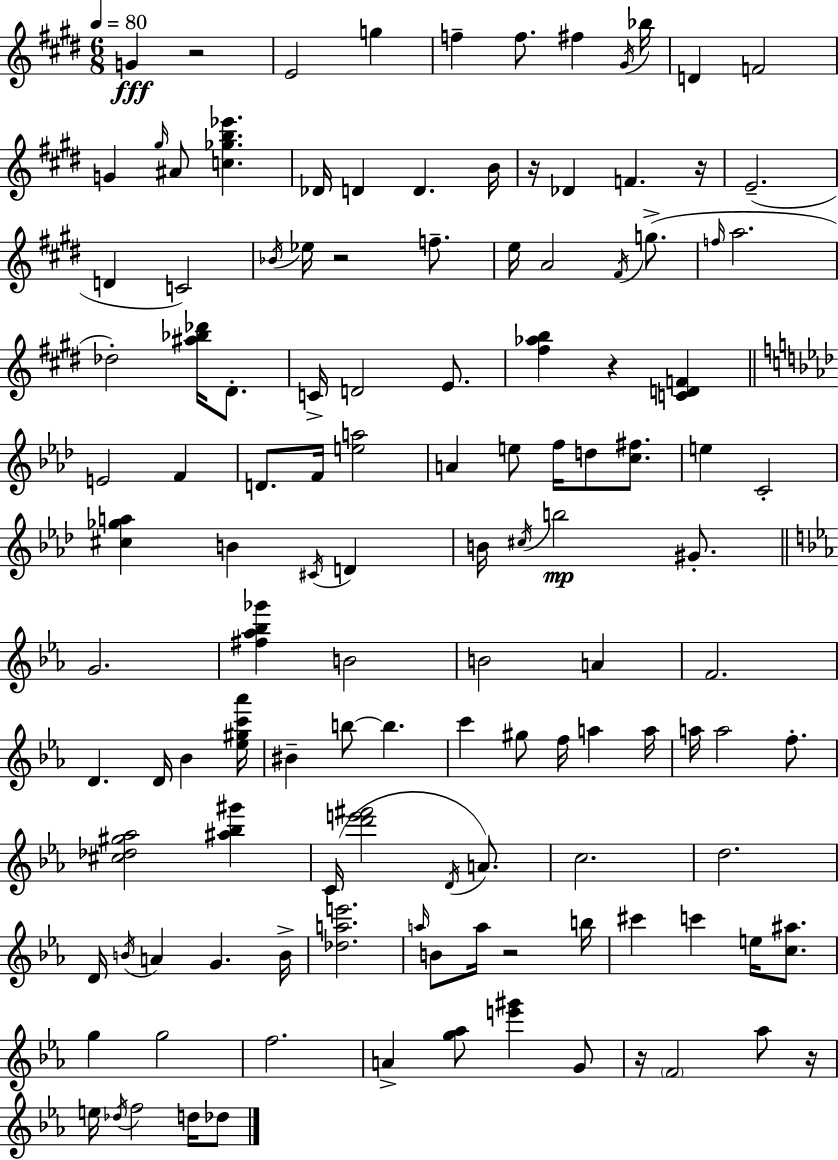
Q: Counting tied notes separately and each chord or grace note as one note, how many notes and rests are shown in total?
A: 125